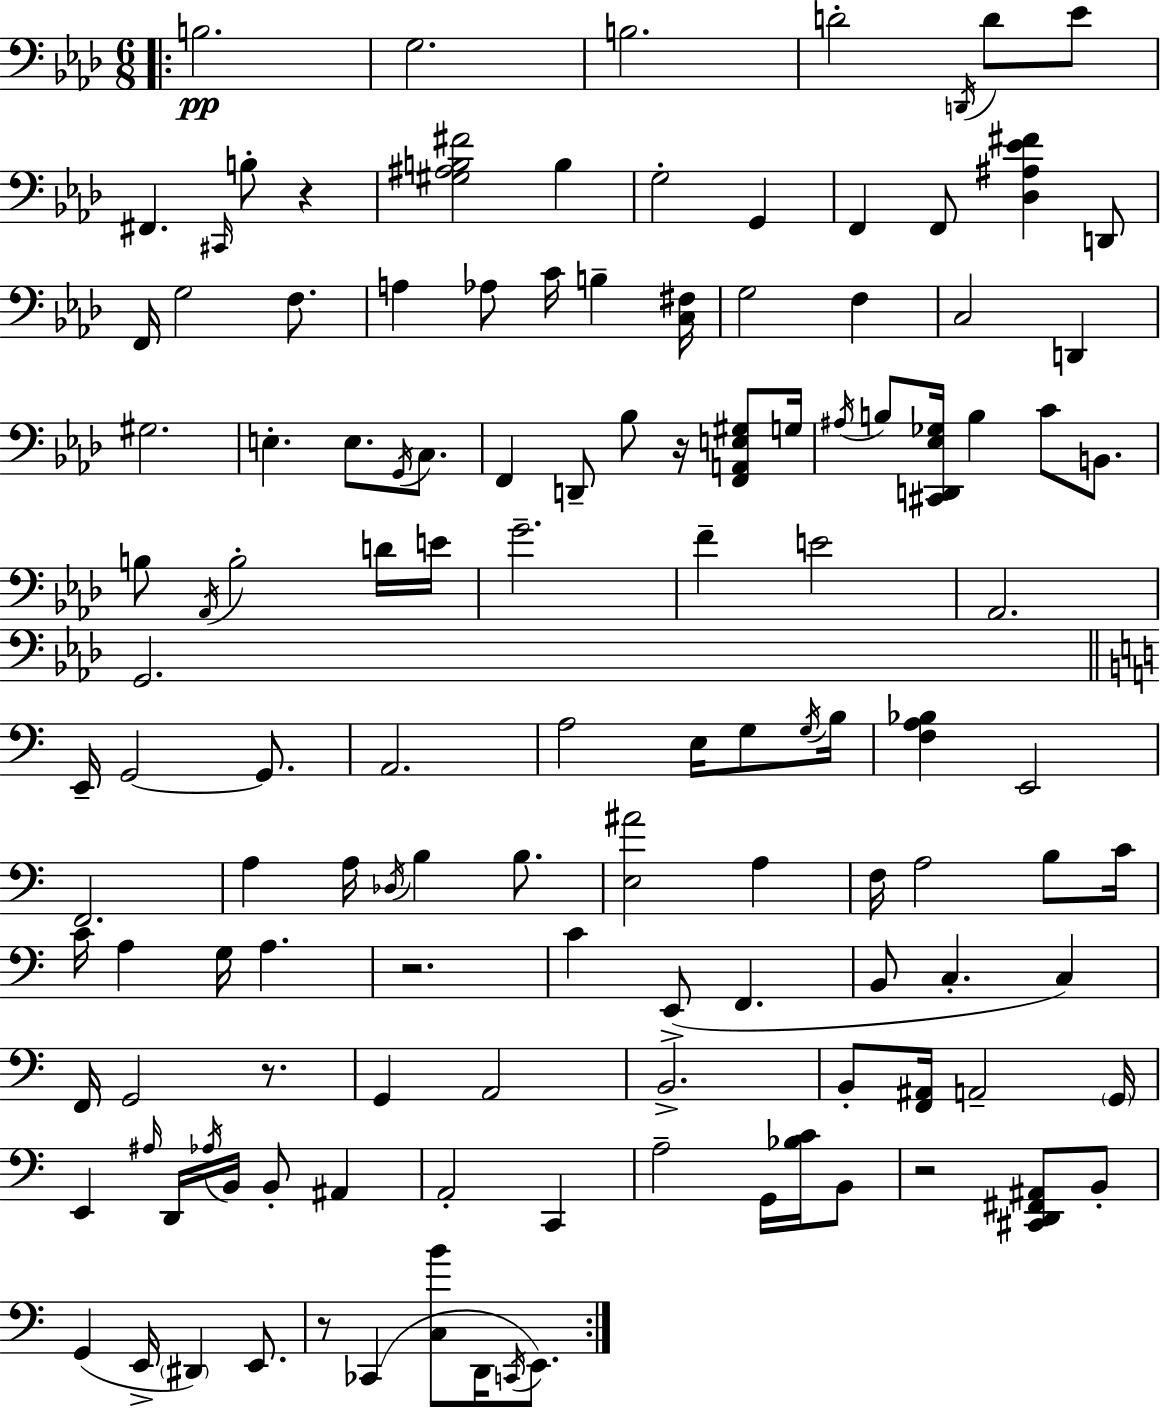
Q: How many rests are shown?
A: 6